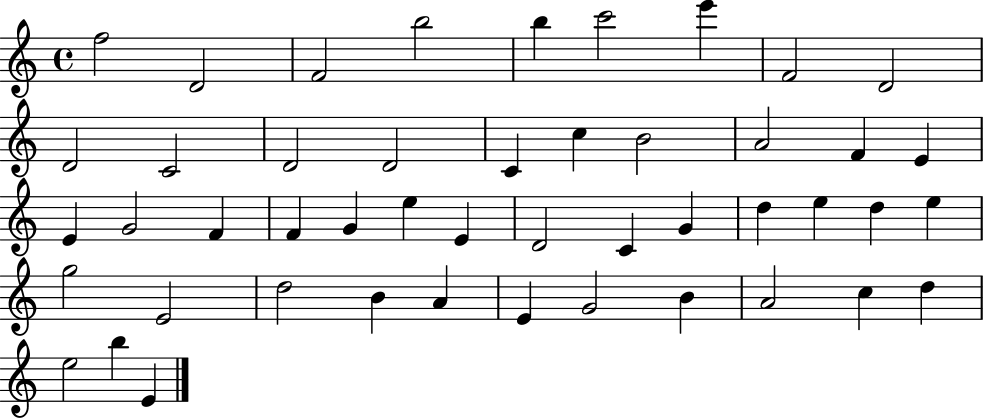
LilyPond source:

{
  \clef treble
  \time 4/4
  \defaultTimeSignature
  \key c \major
  f''2 d'2 | f'2 b''2 | b''4 c'''2 e'''4 | f'2 d'2 | \break d'2 c'2 | d'2 d'2 | c'4 c''4 b'2 | a'2 f'4 e'4 | \break e'4 g'2 f'4 | f'4 g'4 e''4 e'4 | d'2 c'4 g'4 | d''4 e''4 d''4 e''4 | \break g''2 e'2 | d''2 b'4 a'4 | e'4 g'2 b'4 | a'2 c''4 d''4 | \break e''2 b''4 e'4 | \bar "|."
}